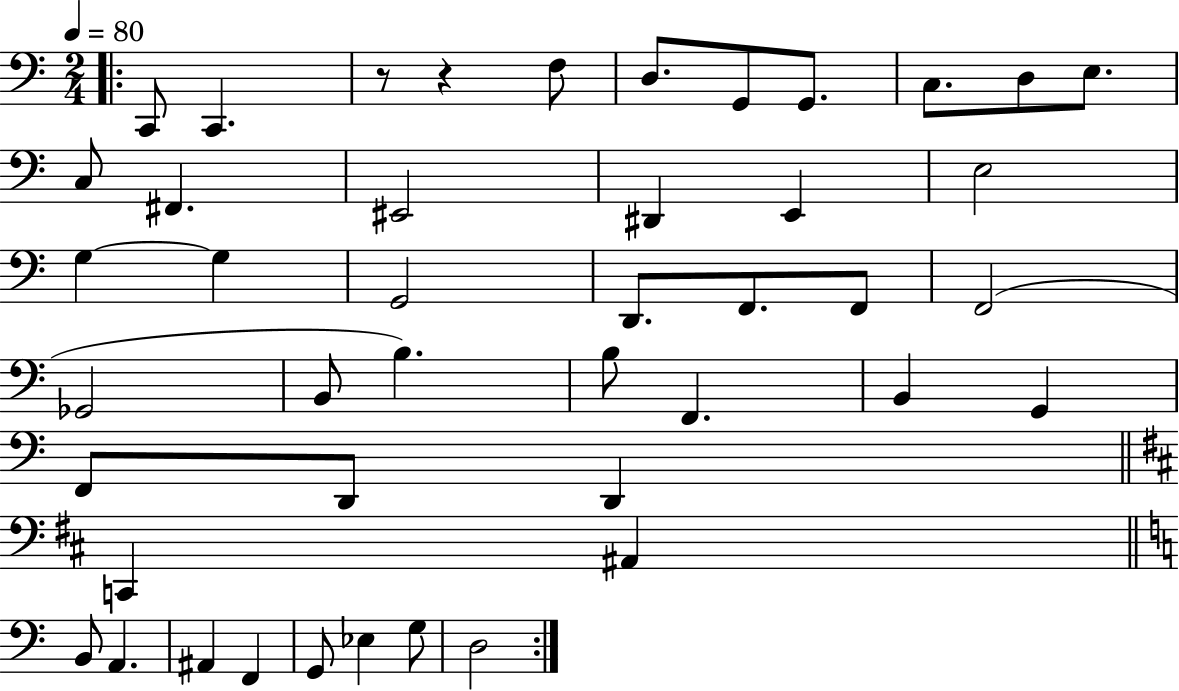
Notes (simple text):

C2/e C2/q. R/e R/q F3/e D3/e. G2/e G2/e. C3/e. D3/e E3/e. C3/e F#2/q. E#2/h D#2/q E2/q E3/h G3/q G3/q G2/h D2/e. F2/e. F2/e F2/h Gb2/h B2/e B3/q. B3/e F2/q. B2/q G2/q F2/e D2/e D2/q C2/q A#2/q B2/e A2/q. A#2/q F2/q G2/e Eb3/q G3/e D3/h